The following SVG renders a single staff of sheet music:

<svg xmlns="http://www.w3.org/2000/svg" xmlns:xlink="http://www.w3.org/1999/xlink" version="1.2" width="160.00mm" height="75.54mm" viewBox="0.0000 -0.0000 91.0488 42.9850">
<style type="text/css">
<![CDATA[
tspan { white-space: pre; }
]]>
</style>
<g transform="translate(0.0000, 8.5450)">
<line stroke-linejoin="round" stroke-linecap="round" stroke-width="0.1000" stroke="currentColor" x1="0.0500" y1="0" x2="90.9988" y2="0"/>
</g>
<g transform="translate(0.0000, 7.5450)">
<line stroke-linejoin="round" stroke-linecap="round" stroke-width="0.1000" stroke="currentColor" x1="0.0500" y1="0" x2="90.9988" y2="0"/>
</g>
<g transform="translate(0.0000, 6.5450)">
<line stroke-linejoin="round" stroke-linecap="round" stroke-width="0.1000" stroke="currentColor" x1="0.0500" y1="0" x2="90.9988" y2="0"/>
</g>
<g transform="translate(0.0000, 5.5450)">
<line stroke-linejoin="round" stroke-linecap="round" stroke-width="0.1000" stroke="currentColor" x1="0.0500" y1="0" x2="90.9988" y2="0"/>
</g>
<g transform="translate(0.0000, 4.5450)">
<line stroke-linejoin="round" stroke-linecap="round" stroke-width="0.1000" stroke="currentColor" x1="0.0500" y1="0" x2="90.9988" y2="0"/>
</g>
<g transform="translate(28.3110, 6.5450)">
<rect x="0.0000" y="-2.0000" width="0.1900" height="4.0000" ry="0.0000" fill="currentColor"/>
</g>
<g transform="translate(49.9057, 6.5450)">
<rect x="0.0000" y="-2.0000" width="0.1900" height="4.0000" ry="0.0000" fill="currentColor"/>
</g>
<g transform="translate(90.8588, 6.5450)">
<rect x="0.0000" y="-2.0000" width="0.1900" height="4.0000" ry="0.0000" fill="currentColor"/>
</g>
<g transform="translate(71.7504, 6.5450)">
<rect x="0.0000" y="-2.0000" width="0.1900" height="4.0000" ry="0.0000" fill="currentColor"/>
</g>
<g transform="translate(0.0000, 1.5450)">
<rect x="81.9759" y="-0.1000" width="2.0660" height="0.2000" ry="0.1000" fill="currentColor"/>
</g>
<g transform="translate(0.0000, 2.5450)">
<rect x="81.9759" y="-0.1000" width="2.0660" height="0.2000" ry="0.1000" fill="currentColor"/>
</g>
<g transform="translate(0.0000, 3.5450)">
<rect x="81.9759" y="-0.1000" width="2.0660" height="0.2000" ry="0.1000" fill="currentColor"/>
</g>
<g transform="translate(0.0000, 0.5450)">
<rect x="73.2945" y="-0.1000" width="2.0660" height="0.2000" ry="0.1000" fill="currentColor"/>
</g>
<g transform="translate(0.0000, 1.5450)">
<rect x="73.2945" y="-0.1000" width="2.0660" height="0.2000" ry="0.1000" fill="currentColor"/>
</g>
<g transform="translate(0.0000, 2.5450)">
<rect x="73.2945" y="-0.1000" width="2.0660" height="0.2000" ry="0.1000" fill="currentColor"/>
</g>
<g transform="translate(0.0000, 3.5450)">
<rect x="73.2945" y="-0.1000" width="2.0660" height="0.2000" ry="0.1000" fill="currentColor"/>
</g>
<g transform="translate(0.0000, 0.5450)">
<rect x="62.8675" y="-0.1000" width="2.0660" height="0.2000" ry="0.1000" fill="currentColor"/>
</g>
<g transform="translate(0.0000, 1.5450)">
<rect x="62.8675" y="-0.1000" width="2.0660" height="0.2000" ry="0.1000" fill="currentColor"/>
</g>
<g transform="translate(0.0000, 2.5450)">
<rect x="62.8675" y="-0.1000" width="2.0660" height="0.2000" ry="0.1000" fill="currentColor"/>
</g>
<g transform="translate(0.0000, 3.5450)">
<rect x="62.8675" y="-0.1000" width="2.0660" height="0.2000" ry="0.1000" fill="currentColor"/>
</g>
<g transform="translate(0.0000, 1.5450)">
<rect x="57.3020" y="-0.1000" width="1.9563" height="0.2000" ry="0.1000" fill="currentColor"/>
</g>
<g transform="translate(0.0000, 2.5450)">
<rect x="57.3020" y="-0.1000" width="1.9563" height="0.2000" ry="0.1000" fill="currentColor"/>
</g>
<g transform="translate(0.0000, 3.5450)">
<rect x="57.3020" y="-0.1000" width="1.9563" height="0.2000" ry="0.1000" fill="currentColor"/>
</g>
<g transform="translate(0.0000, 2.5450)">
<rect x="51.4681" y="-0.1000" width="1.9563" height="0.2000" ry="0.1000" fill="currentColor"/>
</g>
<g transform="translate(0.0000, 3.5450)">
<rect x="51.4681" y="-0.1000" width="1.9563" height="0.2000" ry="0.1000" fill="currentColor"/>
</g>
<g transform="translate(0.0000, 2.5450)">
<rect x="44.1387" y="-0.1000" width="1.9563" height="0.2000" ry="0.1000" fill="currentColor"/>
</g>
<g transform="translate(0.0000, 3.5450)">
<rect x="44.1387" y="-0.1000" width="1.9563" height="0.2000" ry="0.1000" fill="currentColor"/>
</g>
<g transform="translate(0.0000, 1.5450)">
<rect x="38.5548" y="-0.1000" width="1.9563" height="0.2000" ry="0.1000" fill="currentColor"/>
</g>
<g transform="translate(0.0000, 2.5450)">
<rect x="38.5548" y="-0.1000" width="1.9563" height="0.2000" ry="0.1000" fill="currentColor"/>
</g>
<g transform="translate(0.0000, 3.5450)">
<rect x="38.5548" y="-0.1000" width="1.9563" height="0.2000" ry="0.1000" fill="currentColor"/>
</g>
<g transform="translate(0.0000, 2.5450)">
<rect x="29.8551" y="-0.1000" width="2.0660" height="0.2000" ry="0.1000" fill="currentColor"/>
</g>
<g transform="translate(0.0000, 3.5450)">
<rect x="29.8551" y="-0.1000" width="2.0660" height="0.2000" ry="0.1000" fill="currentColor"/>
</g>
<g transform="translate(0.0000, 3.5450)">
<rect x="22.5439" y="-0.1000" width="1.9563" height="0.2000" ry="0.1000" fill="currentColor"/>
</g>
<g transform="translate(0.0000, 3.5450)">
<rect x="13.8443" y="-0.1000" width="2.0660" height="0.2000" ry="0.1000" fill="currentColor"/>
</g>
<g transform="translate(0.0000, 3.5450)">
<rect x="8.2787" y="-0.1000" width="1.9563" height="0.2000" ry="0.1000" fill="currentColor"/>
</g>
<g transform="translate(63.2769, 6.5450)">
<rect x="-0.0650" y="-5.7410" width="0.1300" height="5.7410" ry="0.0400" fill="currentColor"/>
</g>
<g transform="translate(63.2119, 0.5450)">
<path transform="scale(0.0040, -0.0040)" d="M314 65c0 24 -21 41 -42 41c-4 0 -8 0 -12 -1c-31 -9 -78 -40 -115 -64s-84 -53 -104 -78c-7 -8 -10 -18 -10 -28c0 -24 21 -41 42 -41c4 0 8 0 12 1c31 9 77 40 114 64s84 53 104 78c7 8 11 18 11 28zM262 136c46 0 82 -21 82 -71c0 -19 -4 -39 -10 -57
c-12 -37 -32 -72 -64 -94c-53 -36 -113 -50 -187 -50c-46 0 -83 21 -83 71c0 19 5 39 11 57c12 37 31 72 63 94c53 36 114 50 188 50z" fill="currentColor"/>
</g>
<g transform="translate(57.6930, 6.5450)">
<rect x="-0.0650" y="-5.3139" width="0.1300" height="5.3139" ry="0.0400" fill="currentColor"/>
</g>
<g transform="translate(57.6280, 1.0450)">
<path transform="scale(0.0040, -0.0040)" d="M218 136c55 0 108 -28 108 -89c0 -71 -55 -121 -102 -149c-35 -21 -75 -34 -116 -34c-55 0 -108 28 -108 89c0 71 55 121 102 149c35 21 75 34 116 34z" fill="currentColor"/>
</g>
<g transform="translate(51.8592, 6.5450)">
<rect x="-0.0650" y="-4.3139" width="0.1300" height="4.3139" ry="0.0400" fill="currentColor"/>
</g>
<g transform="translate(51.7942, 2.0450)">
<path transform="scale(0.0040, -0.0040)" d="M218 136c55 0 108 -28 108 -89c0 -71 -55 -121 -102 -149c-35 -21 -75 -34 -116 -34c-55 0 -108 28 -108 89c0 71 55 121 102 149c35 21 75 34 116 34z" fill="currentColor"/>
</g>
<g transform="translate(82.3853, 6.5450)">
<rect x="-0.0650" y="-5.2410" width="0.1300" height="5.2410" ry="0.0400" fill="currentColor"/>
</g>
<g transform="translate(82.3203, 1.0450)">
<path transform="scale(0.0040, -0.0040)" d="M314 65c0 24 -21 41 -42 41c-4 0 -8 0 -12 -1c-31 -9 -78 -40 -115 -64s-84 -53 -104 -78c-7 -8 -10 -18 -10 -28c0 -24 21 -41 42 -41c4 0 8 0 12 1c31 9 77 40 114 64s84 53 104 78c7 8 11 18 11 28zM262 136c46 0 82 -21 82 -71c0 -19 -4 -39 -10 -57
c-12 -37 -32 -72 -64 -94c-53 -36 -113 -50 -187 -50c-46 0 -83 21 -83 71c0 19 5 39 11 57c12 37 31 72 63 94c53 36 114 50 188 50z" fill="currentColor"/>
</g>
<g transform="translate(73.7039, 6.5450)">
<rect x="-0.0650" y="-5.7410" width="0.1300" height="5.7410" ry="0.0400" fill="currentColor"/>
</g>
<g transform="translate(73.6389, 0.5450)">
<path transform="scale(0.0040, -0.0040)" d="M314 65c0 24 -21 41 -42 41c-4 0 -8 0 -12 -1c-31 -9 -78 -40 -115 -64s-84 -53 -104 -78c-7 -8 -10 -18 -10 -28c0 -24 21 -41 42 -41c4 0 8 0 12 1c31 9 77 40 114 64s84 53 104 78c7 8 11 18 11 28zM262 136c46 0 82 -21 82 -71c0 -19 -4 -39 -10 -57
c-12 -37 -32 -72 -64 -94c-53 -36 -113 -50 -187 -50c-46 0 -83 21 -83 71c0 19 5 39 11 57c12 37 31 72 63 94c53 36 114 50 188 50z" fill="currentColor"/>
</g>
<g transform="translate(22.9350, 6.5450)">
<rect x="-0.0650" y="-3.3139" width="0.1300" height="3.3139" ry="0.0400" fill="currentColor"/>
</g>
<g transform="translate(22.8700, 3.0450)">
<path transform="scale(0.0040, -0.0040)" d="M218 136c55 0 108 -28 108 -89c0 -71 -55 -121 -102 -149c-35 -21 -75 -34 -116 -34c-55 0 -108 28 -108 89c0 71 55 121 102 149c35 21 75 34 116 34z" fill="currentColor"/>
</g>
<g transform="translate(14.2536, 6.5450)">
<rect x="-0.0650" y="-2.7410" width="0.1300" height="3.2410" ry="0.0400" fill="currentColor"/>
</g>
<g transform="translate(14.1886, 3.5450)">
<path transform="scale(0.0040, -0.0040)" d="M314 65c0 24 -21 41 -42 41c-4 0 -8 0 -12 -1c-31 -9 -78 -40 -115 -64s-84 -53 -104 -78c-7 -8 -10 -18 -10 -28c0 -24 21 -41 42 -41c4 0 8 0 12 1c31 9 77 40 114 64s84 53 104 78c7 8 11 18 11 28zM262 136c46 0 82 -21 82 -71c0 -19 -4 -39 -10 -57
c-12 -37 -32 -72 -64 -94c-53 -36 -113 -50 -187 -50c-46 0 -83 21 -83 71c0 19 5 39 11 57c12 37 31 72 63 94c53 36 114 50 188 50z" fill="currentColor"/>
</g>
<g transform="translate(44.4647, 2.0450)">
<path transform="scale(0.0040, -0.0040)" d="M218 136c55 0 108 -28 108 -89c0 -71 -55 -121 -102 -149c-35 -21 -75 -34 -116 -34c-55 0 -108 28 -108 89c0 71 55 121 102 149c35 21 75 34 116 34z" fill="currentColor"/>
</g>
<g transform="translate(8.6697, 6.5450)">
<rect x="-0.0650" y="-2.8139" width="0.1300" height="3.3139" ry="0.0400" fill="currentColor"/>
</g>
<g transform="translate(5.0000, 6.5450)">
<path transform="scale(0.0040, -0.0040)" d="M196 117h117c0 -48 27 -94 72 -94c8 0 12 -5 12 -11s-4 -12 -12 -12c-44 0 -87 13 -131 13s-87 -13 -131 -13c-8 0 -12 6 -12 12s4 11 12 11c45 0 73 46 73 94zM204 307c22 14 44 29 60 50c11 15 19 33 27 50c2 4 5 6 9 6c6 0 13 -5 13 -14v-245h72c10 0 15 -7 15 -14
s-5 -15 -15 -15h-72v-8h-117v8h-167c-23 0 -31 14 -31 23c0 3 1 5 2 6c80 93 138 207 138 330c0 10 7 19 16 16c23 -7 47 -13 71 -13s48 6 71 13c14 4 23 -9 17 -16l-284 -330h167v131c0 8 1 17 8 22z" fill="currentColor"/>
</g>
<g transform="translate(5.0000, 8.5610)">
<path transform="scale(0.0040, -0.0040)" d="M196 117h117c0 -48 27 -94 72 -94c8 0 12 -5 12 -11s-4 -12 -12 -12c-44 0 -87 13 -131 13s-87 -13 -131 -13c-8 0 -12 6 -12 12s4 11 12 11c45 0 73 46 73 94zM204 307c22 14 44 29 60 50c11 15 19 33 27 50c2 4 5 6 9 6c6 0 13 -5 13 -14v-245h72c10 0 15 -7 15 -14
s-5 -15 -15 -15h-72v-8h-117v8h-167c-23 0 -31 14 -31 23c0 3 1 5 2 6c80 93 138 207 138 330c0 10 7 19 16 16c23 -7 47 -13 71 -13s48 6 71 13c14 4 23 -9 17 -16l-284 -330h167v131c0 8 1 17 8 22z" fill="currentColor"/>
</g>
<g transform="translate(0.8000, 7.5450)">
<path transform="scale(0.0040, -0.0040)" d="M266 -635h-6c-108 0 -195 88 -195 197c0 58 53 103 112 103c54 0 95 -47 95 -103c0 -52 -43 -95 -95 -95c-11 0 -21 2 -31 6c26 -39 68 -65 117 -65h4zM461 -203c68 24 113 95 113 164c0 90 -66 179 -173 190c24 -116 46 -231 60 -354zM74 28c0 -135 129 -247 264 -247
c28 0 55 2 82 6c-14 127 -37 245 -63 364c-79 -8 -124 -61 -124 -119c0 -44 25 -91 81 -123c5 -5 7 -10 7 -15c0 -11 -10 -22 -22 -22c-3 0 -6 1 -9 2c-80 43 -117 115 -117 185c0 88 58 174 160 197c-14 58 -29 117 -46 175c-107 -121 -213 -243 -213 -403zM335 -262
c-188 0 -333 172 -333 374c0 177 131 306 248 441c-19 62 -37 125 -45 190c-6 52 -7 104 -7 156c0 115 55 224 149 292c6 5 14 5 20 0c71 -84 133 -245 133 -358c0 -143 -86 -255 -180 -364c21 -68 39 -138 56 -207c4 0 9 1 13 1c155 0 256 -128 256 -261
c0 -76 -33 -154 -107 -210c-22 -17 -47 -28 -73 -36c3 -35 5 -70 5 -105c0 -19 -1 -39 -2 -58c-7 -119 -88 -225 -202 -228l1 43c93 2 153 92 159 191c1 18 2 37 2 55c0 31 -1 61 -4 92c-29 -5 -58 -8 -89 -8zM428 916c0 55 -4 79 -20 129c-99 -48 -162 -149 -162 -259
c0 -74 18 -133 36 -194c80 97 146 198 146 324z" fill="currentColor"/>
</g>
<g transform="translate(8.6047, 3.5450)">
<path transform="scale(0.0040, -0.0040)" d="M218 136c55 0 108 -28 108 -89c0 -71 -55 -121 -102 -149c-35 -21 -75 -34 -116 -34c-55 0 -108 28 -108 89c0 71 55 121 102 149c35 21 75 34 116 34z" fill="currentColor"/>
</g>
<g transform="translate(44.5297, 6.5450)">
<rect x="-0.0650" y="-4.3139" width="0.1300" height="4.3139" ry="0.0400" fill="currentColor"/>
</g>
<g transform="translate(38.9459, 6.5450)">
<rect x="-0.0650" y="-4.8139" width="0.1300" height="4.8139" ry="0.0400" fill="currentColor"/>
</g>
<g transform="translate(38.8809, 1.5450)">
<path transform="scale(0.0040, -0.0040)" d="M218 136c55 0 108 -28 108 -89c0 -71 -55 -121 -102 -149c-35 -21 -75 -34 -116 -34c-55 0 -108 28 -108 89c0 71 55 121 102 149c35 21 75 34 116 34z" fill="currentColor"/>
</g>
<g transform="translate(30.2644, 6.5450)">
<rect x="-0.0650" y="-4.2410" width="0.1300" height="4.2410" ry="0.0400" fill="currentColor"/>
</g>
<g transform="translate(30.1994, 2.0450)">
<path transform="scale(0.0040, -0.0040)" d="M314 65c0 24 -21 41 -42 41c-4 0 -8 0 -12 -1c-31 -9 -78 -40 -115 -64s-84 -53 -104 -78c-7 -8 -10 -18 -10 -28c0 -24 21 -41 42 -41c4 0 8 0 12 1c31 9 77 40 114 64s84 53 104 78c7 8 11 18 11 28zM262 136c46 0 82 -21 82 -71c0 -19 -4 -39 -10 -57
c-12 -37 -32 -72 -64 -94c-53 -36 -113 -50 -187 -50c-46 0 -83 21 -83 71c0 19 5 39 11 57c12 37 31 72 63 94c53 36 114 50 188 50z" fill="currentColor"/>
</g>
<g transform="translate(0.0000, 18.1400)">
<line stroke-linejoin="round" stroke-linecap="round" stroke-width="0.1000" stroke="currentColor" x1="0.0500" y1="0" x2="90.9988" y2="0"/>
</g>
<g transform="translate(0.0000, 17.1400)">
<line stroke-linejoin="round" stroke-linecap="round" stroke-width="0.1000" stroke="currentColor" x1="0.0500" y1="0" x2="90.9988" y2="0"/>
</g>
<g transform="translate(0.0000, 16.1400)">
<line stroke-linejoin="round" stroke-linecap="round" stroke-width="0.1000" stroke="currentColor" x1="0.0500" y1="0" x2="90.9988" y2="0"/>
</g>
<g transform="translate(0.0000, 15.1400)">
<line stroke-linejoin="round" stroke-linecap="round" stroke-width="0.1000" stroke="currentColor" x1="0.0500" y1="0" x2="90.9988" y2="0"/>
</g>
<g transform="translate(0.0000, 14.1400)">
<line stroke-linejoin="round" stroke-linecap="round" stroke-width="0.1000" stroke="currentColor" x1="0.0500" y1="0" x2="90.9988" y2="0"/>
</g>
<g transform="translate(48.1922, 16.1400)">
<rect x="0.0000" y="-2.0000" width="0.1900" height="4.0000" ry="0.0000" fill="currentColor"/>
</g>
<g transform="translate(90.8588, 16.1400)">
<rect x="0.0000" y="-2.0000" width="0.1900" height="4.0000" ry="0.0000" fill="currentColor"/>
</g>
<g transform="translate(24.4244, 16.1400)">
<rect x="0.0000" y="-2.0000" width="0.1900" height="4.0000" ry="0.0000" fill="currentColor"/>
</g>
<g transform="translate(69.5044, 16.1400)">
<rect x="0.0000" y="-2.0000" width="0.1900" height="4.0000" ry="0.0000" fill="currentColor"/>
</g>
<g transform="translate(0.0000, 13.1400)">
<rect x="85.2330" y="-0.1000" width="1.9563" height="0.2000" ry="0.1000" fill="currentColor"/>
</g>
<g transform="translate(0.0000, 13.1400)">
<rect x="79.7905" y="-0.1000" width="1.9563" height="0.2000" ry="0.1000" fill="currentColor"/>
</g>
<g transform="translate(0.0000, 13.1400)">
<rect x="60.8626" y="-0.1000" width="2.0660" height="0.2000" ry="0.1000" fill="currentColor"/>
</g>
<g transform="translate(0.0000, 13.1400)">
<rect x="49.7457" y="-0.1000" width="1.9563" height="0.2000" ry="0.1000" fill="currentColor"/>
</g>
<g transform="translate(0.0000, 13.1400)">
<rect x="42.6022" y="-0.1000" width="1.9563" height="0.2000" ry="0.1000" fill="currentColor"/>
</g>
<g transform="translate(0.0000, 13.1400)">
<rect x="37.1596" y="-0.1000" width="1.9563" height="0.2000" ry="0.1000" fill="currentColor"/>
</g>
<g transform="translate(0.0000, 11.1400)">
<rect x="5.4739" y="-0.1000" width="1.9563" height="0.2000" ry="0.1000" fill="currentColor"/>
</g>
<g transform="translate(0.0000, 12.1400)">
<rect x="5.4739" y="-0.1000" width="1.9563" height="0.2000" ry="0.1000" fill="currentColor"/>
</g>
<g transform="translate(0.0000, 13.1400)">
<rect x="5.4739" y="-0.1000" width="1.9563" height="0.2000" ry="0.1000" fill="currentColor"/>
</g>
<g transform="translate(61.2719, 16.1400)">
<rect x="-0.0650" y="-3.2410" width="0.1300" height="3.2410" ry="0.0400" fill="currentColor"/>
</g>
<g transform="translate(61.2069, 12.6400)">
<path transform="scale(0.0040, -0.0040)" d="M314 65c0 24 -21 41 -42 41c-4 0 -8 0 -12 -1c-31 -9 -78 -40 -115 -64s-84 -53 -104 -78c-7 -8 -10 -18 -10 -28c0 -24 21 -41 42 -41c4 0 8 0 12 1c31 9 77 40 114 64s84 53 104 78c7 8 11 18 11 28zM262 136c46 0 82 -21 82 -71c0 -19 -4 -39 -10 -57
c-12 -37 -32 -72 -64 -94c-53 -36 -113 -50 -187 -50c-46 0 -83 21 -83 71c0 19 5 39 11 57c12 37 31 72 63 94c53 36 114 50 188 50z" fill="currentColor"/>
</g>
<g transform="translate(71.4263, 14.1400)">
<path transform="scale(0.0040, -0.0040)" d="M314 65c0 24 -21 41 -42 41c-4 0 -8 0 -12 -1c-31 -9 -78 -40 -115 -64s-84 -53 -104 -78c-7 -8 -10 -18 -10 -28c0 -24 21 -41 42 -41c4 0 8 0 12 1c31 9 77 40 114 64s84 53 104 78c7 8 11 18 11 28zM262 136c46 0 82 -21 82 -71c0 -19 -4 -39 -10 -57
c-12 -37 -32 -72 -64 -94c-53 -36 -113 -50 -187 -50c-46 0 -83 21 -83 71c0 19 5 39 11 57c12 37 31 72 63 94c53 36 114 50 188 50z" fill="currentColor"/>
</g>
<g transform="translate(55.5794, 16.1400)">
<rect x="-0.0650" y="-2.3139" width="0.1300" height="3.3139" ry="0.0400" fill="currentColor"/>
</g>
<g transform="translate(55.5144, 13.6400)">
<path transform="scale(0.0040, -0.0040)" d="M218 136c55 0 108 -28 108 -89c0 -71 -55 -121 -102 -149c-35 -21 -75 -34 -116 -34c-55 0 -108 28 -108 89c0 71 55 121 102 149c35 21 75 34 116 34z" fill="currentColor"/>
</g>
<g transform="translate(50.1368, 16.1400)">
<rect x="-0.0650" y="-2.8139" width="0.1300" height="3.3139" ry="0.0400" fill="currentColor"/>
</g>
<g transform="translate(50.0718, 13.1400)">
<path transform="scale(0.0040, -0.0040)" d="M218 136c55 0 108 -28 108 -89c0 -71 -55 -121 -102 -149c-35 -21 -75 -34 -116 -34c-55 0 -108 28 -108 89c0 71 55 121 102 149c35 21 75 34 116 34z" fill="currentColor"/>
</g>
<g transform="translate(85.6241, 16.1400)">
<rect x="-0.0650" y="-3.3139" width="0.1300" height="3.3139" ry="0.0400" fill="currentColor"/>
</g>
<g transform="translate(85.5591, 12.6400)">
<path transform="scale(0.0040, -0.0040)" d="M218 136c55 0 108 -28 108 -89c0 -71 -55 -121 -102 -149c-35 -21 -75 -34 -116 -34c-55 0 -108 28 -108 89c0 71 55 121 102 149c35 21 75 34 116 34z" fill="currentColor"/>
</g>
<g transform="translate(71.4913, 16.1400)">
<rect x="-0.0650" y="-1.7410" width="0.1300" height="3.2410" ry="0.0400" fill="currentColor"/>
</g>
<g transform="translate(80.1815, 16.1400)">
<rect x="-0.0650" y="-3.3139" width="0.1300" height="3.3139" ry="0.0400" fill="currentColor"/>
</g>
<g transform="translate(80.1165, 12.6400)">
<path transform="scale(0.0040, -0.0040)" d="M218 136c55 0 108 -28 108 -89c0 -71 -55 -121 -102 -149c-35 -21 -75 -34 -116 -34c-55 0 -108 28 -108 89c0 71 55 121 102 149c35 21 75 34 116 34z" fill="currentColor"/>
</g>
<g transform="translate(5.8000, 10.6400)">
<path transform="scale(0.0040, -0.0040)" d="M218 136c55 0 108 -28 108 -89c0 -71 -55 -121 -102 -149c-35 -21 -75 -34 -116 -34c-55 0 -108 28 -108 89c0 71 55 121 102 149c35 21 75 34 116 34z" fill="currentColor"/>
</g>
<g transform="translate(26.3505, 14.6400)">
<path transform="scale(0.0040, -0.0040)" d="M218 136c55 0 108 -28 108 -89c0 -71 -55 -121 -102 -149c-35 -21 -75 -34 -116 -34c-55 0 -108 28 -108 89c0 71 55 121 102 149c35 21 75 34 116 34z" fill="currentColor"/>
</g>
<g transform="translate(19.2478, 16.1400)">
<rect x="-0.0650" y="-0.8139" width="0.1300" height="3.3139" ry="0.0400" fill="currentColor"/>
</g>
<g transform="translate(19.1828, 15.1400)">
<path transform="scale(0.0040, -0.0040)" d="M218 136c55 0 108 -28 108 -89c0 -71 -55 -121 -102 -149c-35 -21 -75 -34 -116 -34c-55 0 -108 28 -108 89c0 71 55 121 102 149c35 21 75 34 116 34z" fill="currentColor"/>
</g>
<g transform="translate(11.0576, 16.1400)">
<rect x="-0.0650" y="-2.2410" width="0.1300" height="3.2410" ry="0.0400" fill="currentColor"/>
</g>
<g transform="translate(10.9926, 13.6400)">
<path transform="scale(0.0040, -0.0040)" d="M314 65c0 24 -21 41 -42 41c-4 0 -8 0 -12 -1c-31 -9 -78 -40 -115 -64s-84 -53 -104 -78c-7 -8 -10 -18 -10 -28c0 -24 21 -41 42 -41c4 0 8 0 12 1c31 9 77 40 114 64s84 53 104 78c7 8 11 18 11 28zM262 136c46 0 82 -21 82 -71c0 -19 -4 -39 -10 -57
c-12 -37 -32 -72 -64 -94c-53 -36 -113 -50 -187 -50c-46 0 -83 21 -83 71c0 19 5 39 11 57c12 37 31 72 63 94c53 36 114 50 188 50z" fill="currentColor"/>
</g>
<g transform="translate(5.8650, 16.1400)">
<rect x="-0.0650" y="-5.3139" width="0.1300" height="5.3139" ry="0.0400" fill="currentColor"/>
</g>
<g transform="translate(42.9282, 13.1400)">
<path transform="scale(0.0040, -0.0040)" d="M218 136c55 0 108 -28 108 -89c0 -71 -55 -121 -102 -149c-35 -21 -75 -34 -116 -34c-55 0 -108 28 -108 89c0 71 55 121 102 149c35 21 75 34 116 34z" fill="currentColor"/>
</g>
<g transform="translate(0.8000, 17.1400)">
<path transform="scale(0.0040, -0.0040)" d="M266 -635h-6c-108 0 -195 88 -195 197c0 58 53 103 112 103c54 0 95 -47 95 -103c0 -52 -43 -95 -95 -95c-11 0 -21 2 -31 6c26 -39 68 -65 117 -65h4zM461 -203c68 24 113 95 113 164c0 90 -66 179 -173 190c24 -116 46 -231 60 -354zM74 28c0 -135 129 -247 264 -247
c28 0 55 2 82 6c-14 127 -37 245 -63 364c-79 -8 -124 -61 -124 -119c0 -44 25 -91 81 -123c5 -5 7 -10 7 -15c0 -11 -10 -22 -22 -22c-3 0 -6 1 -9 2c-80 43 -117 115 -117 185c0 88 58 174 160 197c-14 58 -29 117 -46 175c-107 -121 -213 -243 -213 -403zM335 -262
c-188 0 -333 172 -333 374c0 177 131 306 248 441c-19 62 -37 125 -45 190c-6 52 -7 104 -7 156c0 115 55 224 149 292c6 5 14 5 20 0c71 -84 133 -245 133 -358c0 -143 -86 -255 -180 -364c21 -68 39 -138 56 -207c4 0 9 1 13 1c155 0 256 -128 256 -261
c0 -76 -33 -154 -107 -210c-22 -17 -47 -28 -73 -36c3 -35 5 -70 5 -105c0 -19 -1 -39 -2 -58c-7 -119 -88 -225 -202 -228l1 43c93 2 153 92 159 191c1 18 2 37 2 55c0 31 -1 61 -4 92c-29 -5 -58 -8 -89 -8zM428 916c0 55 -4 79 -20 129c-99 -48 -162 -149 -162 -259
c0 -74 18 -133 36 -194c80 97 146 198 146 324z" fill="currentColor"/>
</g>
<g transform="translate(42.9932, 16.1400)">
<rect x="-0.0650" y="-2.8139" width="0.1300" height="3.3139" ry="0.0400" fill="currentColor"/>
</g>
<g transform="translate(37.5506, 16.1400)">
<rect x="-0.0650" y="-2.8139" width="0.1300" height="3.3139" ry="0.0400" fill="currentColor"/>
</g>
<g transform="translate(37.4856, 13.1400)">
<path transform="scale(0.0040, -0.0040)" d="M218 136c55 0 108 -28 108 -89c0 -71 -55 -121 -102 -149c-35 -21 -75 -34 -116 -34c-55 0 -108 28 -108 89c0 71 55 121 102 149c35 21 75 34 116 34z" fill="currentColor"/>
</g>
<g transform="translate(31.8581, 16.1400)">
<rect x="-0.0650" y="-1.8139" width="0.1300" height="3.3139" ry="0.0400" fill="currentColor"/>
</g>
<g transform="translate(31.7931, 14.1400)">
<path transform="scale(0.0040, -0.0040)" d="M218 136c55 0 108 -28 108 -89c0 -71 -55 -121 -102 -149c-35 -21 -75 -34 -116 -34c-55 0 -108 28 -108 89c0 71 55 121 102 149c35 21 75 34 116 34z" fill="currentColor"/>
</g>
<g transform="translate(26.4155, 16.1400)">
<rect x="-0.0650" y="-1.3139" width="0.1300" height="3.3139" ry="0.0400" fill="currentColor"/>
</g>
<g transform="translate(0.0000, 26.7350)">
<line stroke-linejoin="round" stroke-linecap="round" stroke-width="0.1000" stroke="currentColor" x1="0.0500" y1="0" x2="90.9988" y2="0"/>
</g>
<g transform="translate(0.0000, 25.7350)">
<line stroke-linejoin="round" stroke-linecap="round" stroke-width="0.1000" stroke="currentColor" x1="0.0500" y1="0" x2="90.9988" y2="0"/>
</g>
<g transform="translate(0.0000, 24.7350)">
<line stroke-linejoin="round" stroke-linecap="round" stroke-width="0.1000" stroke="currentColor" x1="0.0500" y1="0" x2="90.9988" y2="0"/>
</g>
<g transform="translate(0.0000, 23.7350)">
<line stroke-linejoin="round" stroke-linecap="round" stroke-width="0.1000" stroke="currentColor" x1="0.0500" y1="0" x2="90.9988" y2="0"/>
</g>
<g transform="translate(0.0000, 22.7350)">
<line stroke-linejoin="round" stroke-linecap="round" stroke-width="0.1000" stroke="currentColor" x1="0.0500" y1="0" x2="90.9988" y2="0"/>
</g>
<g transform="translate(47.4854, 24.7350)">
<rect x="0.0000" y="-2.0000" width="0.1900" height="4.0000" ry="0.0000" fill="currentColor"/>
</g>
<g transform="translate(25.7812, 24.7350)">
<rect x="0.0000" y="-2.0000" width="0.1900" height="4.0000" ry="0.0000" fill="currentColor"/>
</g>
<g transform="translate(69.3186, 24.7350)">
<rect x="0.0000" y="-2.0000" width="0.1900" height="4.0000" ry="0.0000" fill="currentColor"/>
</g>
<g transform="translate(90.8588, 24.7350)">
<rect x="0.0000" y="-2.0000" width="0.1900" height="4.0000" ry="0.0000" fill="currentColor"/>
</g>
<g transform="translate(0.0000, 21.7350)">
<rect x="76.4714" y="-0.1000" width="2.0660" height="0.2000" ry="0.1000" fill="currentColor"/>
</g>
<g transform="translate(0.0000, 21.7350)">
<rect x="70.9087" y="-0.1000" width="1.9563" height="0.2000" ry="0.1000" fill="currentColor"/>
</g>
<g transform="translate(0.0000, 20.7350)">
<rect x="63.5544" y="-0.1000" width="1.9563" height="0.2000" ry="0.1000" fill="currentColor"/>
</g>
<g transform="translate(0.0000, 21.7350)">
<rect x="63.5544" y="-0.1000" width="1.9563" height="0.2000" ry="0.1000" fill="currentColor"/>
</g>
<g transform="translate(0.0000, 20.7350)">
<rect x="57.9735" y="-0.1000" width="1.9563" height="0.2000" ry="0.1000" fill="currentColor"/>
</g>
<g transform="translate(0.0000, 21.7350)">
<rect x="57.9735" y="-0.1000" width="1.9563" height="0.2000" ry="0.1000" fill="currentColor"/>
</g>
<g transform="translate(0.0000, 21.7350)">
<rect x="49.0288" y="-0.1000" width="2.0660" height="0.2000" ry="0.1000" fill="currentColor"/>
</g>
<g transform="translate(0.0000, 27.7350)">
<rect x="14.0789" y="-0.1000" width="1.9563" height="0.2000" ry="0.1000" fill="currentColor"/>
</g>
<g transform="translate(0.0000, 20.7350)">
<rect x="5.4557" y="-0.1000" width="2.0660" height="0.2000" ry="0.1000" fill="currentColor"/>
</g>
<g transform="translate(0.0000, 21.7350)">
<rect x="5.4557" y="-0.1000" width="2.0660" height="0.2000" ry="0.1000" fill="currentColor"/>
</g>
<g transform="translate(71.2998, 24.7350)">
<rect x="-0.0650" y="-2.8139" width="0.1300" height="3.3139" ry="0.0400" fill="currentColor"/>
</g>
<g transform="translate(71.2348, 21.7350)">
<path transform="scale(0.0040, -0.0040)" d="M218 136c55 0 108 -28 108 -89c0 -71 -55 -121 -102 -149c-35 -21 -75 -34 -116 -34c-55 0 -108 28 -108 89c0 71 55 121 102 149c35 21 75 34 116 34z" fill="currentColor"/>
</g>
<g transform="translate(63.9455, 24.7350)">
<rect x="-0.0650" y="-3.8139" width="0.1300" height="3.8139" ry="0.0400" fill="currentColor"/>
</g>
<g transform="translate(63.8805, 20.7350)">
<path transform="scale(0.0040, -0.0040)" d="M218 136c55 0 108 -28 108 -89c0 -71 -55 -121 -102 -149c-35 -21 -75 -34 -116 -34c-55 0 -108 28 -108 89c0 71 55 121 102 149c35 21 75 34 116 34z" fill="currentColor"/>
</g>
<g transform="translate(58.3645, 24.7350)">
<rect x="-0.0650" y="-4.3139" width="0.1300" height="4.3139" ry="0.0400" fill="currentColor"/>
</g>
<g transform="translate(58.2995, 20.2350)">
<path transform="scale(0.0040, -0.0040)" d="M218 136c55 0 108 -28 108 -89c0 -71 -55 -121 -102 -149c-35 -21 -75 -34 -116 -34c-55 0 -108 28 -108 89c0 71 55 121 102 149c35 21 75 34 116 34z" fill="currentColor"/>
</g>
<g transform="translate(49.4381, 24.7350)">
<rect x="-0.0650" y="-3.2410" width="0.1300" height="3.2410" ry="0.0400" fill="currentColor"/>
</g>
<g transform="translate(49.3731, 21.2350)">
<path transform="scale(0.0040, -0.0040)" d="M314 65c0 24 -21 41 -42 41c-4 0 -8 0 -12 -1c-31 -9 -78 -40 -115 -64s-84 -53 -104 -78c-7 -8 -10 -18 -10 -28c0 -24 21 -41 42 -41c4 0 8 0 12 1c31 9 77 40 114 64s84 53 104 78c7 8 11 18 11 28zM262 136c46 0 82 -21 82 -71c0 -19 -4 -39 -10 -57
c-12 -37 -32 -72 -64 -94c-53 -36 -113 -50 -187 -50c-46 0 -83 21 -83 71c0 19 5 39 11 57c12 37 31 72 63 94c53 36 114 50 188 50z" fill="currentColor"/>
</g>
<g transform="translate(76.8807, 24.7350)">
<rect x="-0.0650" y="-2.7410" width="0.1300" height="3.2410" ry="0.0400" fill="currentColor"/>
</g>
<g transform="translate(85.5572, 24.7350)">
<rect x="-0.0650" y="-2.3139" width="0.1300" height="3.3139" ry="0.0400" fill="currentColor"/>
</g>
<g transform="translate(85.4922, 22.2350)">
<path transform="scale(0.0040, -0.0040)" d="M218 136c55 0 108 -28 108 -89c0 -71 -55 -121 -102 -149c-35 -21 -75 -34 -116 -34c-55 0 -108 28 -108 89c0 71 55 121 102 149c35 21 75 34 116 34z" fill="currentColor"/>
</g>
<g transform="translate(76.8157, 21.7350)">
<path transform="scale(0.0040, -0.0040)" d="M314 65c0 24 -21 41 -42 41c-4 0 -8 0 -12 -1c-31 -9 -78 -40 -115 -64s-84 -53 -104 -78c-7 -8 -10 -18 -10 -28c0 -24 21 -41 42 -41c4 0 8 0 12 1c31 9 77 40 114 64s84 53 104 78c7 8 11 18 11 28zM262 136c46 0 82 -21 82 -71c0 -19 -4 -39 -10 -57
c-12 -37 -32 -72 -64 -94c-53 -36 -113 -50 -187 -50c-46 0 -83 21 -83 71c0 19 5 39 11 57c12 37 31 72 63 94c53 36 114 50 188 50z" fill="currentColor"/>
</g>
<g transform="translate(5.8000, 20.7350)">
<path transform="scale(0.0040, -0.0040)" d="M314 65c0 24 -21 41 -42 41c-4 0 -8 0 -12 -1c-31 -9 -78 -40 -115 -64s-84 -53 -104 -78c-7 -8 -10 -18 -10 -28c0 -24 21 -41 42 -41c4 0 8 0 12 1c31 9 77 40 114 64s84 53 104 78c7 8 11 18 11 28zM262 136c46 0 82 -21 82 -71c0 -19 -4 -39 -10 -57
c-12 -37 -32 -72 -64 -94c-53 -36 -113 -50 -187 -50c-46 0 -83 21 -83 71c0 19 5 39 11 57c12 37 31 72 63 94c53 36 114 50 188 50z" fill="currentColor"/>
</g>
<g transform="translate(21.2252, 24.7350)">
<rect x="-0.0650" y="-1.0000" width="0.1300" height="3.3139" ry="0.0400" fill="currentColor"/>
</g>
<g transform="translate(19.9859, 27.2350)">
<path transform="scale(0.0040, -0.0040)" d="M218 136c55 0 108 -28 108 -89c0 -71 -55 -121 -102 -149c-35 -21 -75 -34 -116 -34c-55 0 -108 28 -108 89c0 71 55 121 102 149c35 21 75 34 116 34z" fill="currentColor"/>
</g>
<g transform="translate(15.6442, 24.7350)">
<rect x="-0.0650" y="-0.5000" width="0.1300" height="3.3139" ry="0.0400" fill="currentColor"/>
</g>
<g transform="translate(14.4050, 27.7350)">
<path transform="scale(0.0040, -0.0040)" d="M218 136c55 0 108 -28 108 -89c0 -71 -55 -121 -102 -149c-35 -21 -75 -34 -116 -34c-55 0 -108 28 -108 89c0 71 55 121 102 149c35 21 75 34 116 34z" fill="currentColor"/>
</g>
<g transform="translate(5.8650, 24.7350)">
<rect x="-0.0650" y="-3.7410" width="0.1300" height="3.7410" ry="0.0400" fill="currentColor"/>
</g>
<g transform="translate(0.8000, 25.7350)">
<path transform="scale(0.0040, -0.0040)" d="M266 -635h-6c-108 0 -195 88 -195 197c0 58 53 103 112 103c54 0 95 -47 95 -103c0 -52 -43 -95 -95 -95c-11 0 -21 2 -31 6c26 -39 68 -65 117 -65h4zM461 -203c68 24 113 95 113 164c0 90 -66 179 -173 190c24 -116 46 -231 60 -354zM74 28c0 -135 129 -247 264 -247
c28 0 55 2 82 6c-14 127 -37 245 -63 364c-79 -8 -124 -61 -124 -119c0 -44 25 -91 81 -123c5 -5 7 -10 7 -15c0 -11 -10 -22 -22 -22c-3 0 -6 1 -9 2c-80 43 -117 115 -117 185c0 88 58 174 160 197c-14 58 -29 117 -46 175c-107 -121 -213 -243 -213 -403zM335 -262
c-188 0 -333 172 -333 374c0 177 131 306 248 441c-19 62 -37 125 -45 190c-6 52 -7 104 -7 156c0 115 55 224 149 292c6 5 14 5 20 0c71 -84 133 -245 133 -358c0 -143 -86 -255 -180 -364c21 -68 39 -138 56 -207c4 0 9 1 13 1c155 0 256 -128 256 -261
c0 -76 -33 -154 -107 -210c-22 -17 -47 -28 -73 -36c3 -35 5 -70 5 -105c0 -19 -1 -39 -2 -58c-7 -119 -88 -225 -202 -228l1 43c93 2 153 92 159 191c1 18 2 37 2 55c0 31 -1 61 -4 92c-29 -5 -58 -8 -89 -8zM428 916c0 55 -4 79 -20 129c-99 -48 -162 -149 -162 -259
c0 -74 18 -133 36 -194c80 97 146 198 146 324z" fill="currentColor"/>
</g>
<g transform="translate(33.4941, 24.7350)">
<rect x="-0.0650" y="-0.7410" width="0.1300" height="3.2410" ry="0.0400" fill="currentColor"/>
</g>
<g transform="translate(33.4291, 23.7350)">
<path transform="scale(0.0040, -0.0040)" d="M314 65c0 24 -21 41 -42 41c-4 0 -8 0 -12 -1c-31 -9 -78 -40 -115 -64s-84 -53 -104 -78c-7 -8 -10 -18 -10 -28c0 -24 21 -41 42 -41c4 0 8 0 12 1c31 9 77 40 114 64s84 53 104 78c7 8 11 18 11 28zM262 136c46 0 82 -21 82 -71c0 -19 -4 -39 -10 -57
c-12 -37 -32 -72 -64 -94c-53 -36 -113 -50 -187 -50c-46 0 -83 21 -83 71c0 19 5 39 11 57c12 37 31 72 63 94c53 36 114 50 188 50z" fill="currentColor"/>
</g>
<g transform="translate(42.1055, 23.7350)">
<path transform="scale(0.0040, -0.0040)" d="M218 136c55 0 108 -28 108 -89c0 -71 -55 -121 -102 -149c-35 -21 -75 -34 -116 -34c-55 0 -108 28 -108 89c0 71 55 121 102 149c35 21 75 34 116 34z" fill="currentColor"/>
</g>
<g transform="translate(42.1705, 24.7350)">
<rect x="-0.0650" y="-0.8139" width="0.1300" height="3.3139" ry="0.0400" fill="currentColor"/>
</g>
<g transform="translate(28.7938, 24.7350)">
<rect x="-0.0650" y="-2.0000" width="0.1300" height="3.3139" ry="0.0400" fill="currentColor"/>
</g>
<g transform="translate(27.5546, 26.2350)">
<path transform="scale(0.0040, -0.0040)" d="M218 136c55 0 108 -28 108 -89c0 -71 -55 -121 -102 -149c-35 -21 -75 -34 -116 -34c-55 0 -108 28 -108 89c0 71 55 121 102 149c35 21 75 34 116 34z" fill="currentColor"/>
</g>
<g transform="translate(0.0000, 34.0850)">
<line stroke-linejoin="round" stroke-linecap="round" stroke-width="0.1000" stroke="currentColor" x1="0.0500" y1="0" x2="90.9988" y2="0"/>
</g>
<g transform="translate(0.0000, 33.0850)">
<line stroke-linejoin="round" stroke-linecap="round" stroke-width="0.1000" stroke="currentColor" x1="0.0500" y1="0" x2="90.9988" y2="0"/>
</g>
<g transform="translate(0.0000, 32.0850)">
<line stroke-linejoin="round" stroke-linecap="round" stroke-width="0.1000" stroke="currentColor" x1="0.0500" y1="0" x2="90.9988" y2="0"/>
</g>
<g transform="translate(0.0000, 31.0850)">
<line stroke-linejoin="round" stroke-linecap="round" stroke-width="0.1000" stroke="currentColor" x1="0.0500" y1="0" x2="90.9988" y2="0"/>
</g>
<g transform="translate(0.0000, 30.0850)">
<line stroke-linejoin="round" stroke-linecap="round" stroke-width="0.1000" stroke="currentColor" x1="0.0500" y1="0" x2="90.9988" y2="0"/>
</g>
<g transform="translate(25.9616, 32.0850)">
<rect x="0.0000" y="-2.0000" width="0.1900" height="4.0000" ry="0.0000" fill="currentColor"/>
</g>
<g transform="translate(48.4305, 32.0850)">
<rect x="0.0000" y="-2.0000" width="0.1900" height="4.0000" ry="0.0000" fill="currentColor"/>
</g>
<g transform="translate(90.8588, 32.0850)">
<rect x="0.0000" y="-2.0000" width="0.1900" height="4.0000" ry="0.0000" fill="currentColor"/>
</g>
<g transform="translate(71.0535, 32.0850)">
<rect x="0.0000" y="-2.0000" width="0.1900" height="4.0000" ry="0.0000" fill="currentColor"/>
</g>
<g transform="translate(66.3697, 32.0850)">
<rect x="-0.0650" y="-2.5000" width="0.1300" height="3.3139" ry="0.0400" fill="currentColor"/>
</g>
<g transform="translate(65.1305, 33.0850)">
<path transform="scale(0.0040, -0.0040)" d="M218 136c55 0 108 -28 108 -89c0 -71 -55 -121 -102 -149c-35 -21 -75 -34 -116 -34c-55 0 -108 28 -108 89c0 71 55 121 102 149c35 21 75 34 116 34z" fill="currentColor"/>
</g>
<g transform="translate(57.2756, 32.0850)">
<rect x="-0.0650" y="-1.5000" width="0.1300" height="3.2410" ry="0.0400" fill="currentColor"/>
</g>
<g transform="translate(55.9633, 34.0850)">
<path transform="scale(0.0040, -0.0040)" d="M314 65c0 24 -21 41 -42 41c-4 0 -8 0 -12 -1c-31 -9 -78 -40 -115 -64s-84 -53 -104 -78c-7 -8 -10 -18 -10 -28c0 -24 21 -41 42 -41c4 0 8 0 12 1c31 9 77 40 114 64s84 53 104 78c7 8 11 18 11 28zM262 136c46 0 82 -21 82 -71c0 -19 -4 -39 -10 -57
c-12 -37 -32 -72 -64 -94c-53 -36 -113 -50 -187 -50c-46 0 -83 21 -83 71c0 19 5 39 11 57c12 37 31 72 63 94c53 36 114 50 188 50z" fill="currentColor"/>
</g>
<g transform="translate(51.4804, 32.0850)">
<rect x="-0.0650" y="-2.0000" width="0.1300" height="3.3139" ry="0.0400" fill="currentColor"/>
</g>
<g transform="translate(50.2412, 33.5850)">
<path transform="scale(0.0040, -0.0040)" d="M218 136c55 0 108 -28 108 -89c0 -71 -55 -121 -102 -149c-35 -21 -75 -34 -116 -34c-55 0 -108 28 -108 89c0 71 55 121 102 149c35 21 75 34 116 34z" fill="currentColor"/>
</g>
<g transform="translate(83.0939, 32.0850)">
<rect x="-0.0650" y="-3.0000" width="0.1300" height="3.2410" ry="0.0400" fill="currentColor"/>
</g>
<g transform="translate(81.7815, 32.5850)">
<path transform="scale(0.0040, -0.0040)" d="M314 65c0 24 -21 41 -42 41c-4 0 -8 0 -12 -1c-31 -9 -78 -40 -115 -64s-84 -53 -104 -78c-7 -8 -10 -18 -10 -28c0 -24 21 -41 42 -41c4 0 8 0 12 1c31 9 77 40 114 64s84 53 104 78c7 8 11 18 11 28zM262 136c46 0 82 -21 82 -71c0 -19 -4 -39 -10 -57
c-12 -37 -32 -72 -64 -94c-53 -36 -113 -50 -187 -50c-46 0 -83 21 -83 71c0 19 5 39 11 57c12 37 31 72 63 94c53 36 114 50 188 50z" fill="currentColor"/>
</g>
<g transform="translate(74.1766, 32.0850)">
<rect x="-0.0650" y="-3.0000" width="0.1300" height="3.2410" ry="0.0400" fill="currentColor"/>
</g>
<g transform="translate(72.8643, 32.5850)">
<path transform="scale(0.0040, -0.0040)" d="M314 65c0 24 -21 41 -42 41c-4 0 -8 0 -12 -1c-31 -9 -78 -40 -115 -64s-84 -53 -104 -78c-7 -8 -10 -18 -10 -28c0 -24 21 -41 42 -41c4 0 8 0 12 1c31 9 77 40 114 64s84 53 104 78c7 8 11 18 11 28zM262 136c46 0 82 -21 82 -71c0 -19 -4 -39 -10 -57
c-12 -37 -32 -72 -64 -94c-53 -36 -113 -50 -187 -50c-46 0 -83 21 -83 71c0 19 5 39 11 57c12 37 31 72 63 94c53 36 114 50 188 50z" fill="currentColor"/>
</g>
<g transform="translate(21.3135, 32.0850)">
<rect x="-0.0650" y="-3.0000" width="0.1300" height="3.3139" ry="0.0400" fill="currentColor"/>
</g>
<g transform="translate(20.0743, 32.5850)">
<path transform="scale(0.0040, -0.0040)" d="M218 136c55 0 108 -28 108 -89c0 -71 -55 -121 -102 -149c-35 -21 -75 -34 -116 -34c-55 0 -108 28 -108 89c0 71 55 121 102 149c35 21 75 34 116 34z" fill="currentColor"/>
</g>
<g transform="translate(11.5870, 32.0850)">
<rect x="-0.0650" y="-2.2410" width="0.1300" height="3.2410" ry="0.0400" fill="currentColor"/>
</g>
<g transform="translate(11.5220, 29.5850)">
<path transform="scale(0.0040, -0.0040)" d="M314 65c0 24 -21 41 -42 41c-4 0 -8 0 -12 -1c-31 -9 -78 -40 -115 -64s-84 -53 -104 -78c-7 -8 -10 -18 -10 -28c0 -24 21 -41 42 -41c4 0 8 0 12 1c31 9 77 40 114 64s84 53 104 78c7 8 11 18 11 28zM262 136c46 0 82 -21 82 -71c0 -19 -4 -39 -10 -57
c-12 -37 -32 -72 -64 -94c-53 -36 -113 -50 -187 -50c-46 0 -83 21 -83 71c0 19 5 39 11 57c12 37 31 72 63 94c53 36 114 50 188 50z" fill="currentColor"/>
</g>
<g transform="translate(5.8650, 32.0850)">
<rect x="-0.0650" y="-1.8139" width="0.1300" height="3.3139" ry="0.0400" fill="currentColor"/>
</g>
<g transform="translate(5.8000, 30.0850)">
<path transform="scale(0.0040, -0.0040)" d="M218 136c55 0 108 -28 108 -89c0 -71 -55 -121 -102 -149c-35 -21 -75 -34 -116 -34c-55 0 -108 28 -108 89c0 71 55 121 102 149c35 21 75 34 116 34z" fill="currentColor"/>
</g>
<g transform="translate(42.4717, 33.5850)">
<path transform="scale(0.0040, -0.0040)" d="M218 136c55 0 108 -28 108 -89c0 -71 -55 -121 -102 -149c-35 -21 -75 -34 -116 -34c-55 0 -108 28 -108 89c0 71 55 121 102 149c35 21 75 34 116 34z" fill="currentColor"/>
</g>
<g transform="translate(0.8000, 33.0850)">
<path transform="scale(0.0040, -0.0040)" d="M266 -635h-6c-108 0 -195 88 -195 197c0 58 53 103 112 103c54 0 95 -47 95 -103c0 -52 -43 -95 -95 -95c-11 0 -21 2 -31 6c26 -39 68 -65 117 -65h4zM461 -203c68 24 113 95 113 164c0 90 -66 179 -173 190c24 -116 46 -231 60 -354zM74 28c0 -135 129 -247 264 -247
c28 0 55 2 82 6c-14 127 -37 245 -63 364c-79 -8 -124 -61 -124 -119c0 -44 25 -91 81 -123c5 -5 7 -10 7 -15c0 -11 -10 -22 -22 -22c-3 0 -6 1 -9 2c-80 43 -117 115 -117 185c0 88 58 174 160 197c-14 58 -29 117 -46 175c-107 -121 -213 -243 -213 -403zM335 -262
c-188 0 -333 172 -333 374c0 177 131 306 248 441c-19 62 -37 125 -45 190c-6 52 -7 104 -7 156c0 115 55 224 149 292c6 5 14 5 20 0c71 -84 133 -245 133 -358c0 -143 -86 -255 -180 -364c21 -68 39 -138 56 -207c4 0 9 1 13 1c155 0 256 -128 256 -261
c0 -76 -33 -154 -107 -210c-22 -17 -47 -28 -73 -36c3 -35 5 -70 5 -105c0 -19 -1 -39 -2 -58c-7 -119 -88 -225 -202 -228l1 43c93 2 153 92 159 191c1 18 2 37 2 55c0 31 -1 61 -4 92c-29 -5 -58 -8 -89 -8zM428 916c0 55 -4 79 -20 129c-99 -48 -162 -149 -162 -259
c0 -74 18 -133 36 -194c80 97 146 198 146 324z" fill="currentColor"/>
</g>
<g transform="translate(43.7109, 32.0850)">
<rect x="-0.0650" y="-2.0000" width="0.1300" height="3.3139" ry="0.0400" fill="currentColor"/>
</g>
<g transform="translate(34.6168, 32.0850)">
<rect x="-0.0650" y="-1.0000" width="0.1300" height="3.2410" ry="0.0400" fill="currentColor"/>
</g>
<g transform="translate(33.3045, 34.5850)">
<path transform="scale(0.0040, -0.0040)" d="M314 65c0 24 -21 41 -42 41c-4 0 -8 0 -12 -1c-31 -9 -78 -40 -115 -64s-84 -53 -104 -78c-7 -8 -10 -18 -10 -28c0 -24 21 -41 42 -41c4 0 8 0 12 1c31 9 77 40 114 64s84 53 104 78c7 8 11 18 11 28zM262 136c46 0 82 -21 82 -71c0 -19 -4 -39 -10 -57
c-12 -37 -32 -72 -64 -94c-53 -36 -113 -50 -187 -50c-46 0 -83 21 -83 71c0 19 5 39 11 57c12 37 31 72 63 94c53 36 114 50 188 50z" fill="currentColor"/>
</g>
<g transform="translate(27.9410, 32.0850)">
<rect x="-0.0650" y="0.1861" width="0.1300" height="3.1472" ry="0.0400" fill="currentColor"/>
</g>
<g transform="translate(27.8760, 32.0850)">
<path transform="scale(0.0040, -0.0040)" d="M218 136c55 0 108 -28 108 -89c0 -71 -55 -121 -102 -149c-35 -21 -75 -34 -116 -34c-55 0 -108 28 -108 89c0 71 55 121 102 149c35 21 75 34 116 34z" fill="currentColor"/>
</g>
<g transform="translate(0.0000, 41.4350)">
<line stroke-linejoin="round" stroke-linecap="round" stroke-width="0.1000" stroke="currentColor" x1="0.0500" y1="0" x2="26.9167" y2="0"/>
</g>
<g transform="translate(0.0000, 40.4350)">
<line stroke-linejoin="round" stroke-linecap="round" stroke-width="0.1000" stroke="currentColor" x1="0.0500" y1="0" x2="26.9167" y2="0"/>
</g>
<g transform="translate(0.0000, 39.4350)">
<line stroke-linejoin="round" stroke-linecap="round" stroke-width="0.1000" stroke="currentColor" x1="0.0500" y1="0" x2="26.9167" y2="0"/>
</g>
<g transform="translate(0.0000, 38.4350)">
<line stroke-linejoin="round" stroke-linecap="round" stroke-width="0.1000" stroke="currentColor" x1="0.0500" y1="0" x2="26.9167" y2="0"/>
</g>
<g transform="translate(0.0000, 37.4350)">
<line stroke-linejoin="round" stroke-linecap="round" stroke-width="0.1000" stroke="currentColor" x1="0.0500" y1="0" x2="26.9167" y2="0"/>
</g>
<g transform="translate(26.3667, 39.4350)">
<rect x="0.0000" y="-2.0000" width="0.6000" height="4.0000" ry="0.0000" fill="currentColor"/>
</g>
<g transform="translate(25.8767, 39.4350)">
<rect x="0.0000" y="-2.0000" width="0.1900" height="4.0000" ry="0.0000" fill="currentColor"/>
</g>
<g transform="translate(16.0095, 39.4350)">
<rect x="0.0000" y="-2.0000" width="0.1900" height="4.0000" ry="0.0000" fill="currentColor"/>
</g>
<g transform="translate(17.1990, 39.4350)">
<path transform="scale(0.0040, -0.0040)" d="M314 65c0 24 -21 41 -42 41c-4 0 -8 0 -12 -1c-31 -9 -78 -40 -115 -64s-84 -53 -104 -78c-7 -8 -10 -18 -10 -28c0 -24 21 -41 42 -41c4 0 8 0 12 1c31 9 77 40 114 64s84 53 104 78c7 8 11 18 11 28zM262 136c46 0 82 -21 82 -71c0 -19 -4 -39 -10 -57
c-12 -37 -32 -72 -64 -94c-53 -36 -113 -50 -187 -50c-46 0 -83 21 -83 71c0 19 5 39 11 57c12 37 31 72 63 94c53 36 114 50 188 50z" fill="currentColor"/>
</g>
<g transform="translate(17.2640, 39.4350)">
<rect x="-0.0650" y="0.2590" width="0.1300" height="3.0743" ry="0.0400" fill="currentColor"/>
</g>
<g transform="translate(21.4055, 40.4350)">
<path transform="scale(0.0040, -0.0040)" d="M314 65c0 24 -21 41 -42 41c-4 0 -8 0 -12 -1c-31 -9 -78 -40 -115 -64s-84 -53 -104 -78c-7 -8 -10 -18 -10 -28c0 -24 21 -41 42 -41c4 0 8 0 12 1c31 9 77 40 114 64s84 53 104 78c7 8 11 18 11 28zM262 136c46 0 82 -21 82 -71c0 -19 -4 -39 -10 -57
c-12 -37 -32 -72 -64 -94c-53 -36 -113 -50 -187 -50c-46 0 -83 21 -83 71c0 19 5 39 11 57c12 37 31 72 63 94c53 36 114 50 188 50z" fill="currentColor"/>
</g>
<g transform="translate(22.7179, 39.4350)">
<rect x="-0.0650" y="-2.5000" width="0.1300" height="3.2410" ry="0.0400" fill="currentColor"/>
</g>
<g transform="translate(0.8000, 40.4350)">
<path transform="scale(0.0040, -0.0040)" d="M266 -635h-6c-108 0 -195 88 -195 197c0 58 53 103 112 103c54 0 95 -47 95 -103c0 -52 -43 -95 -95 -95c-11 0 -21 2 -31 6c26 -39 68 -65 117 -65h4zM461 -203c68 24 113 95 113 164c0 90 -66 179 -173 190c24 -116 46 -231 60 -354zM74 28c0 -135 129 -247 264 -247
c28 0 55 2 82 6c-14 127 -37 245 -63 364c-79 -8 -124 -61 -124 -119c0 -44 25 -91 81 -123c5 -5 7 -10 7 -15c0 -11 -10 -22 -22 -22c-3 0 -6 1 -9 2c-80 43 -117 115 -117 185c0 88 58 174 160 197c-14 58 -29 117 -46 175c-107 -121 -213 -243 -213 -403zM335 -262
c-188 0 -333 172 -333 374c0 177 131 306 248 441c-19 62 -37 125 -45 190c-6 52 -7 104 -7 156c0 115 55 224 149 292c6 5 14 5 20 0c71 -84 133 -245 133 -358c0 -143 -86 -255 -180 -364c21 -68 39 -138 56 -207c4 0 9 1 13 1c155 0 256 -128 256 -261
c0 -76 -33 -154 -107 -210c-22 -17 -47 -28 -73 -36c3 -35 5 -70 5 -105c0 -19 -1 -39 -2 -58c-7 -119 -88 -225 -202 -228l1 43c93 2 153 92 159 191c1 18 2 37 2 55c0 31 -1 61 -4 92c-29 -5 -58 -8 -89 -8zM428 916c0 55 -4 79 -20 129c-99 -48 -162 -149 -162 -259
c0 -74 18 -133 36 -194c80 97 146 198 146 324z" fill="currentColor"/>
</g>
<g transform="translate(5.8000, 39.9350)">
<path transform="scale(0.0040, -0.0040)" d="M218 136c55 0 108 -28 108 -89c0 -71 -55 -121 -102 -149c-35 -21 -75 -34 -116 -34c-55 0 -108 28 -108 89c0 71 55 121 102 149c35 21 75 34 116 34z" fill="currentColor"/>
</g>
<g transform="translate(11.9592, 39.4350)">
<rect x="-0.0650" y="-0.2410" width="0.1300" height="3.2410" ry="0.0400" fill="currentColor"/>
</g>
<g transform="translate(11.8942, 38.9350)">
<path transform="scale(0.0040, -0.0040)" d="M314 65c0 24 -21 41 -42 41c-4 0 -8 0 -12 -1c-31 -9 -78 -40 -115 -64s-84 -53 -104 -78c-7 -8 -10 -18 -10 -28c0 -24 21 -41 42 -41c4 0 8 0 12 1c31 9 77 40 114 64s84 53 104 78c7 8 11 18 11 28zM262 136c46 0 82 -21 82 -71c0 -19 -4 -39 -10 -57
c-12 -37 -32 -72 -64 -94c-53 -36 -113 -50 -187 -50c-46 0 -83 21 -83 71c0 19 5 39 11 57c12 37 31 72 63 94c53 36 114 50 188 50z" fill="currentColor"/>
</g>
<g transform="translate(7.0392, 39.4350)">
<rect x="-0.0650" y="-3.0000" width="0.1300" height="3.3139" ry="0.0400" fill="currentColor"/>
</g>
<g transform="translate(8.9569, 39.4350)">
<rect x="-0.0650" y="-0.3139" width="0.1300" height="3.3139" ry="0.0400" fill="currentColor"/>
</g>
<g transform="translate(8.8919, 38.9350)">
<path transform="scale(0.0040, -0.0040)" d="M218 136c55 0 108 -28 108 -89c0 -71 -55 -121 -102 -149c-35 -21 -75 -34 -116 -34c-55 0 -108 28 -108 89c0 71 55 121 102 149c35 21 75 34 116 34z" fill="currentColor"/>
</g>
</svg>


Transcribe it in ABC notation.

X:1
T:
M:4/4
L:1/8
K:C
a2 a4 b2 | d'4 e'2 d'2 | d'2 f'2 g'4 | g'4 f'4 |
f'2 g4 d2 | e2 f2 a2 a2 | a2 g2 b4 | f4 b2 b2 |
c'4 C2 D2 | F2 d4 d2 | b4 d'2 c'2 | a2 a4 g2 |
f2 g4 A2 | B2 D4 F2 | F2 E4 G2 | A4 A4 |
A2 c2 c4 | B4 G4 |]